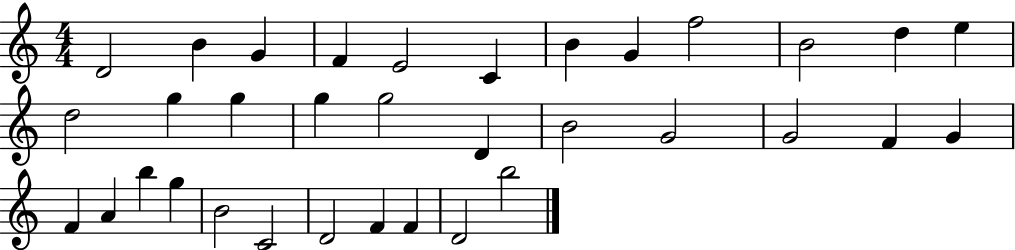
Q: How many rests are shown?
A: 0